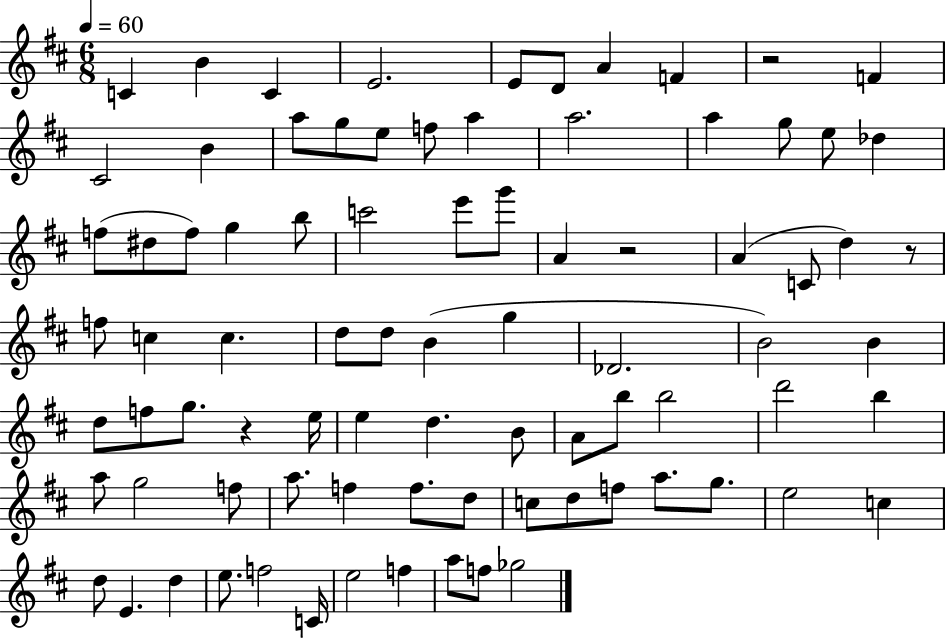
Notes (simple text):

C4/q B4/q C4/q E4/h. E4/e D4/e A4/q F4/q R/h F4/q C#4/h B4/q A5/e G5/e E5/e F5/e A5/q A5/h. A5/q G5/e E5/e Db5/q F5/e D#5/e F5/e G5/q B5/e C6/h E6/e G6/e A4/q R/h A4/q C4/e D5/q R/e F5/e C5/q C5/q. D5/e D5/e B4/q G5/q Db4/h. B4/h B4/q D5/e F5/e G5/e. R/q E5/s E5/q D5/q. B4/e A4/e B5/e B5/h D6/h B5/q A5/e G5/h F5/e A5/e. F5/q F5/e. D5/e C5/e D5/e F5/e A5/e. G5/e. E5/h C5/q D5/e E4/q. D5/q E5/e. F5/h C4/s E5/h F5/q A5/e F5/e Gb5/h